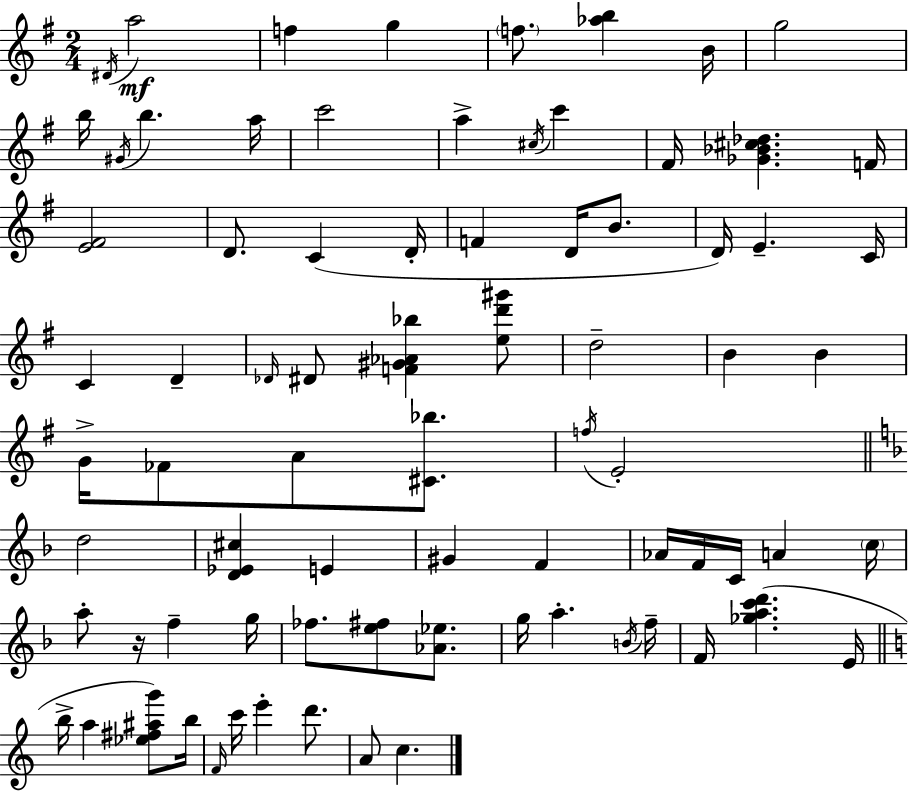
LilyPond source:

{
  \clef treble
  \numericTimeSignature
  \time 2/4
  \key g \major
  \acciaccatura { dis'16 }\mf a''2 | f''4 g''4 | \parenthesize f''8. <aes'' b''>4 b'16 | g''2 | \break b''16 \acciaccatura { gis'16 } b''4. a''16 | c'''2 | a''4-> \acciaccatura { cis''16 } c'''4 | fis'16 <ges' bes' cis'' des''>4. f'16 | \break <e' fis'>2 | d'8. c'4( d'16-. | f'4 d'16 b'8. | d'16) e'4.-- c'16 | \break c'4 d'4-- | \grace { des'16 } dis'8 <f' gis' aes' bes''>4 <e'' d''' gis'''>8 | d''2-- | b'4 b'4 | \break g'16-> fes'8 a'8 <cis' bes''>8. | \acciaccatura { f''16 } e'2-. | \bar "||" \break \key d \minor d''2 | <d' ees' cis''>4 e'4 | gis'4 f'4 | aes'16 f'16 c'16 a'4 \parenthesize c''16 | \break a''8-. r16 f''4-- g''16 | fes''8. <e'' fis''>8 <aes' ees''>8. | g''16 a''4.-. \acciaccatura { b'16 } f''16-- | f'16 <ges'' a'' c''' d'''>4.( e'16 | \break \bar "||" \break \key a \minor b''16-> a''4 <ees'' fis'' ais'' g'''>8) b''16 | \grace { f'16 } c'''16 e'''4-. d'''8. | a'8 c''4. | \bar "|."
}